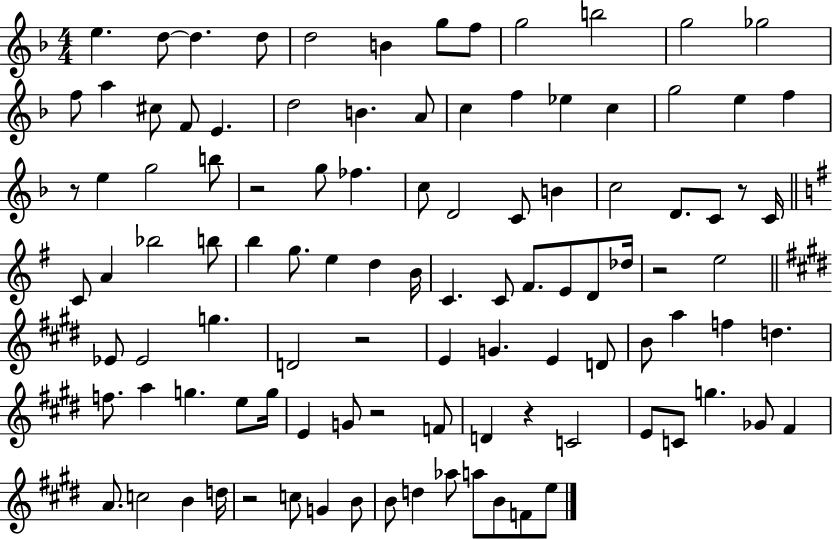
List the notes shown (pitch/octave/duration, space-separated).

E5/q. D5/e D5/q. D5/e D5/h B4/q G5/e F5/e G5/h B5/h G5/h Gb5/h F5/e A5/q C#5/e F4/e E4/q. D5/h B4/q. A4/e C5/q F5/q Eb5/q C5/q G5/h E5/q F5/q R/e E5/q G5/h B5/e R/h G5/e Fb5/q. C5/e D4/h C4/e B4/q C5/h D4/e. C4/e R/e C4/s C4/e A4/q Bb5/h B5/e B5/q G5/e. E5/q D5/q B4/s C4/q. C4/e F#4/e. E4/e D4/e Db5/s R/h E5/h Eb4/e Eb4/h G5/q. D4/h R/h E4/q G4/q. E4/q D4/e B4/e A5/q F5/q D5/q. F5/e. A5/q G5/q. E5/e G5/s E4/q G4/e R/h F4/e D4/q R/q C4/h E4/e C4/e G5/q. Gb4/e F#4/q A4/e. C5/h B4/q D5/s R/h C5/e G4/q B4/e B4/e D5/q Ab5/e A5/e B4/e F4/e E5/e